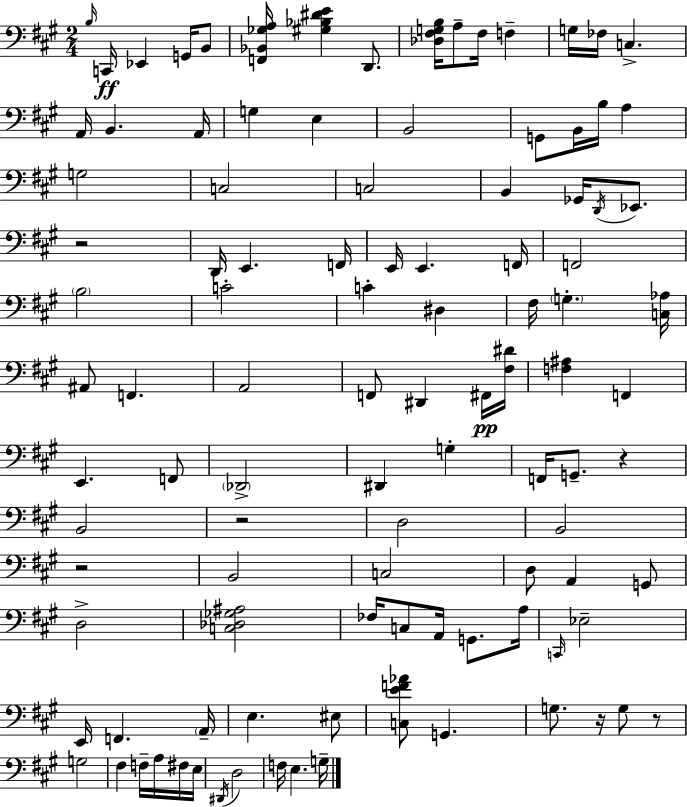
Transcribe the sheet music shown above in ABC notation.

X:1
T:
M:2/4
L:1/8
K:A clef=bass
{B,/2} !ff!=C,,/2 _E,,2 =G,,/2 B,, | [=F,,_B,,_G,A,]/2 [^G,_B,^DE]2 =D,,3/2 | [_D,F,=G,B,]/2 !tenuto!A, F,/2 !tenuto!=F,2 | =G,/2 _F,/2 !accent!=C,3 |
A,,/2 B,,3 A,,/2 | =G,2 E,2 | B,,4 | =G,, B,,/2 B,/2 A,2 |
=G,4 | =C,4 | =C,4 | B,,2 _G,,/2 {/D,,/2} _E,,3/2 |
z4 | D,,/2 E,,3 =F,,/2 | E,,/2 E,,3 =F,,/2 | =F,,4 |
B,4 | .=C4 | .=C2 ^D,2 | F,/2 .=G,3 [=C,_A,]/2 |
^A,, =F,,3 | A,,4 | =F,, ^D,,2 !pp!^F,,/2 [^F,^D]/2 | [=F,^A,]2 =F,,2 |
E,,3 =F,, | !accent!_D,,4 | ^D,,2 .=G,2 | =F,,/2 !tenuto!=G,,3/2 z2 |
B,,4 | z4 | D,4 | B,,4 |
z4 | B,,4 | =C,4 | D, A,,2 =G,, |
!accent!D,4 | [=C,_D,_G,^A,]4 | _F,/2 =C, A,,/2 =G,,3/2 A,/2 | {=C,,/2} !tenuto!_E,4 |
E,,/2 =F,,3 !tenuto!A,,/2 | E,3 ^E, | [=C,E=F_A] =G,,3 | =G,3/2 z/2 =G, z |
=G,4 | F,2 !tenuto!=F,/2 A,/2 ^F,/2 E,/2 | {/^D,,/2} =D,4 | =F,/2 E,3 !tenuto!=G,/2 |]